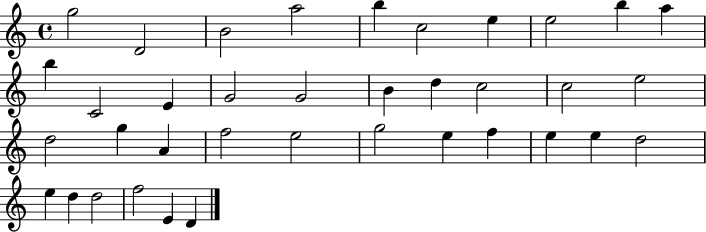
G5/h D4/h B4/h A5/h B5/q C5/h E5/q E5/h B5/q A5/q B5/q C4/h E4/q G4/h G4/h B4/q D5/q C5/h C5/h E5/h D5/h G5/q A4/q F5/h E5/h G5/h E5/q F5/q E5/q E5/q D5/h E5/q D5/q D5/h F5/h E4/q D4/q